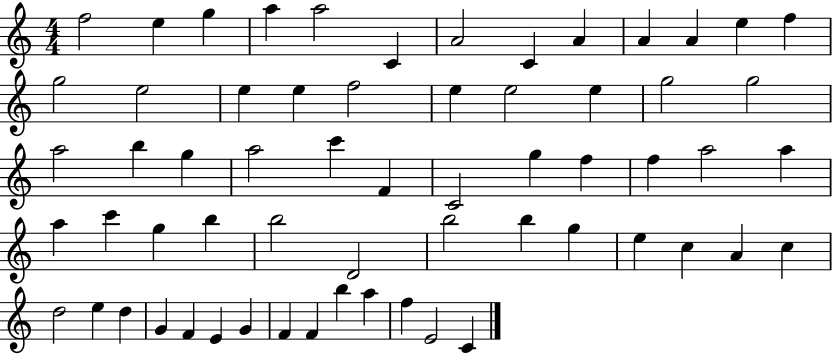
X:1
T:
M:4/4
L:1/8
K:C
f4 e2 g2 | a2 a4 C2 | A4 C2 A2 | A2 A2 e2 f2 |
g4 e4 | e2 e2 f4 | e2 e4 e2 | g4 g4 |
a4 b2 g2 | a4 c'2 F2 | C4 g2 f2 | f2 a4 a2 |
a2 c'2 g2 b2 | b4 D4 | b4 b2 g2 | e2 c2 A2 c2 |
d4 e2 d2 | G2 F2 E2 G2 | F2 F2 b2 a2 | f2 E4 C2 |]